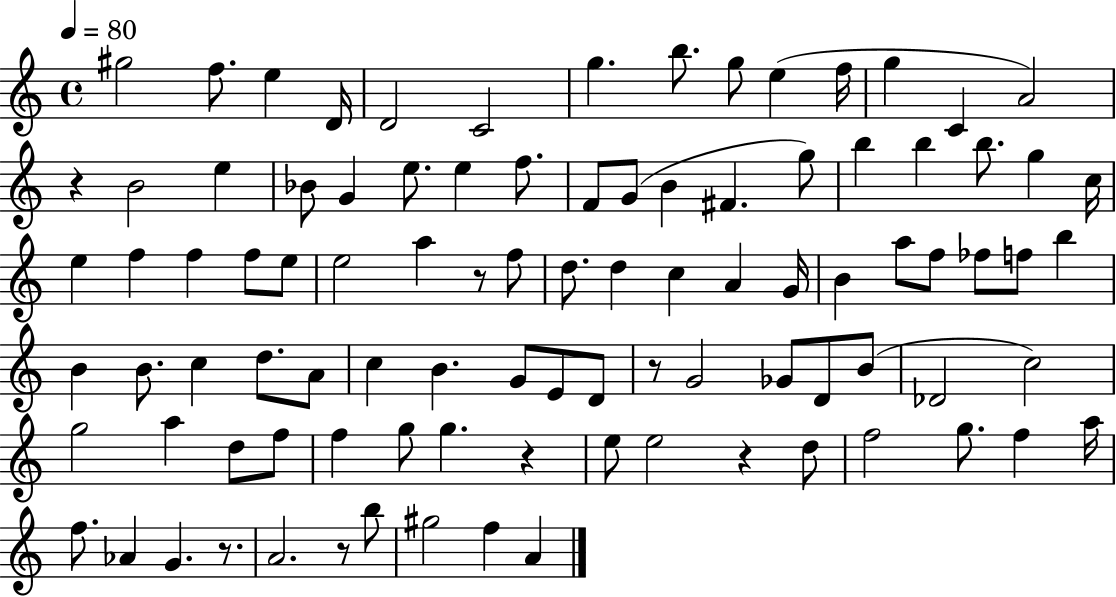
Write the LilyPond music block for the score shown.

{
  \clef treble
  \time 4/4
  \defaultTimeSignature
  \key c \major
  \tempo 4 = 80
  gis''2 f''8. e''4 d'16 | d'2 c'2 | g''4. b''8. g''8 e''4( f''16 | g''4 c'4 a'2) | \break r4 b'2 e''4 | bes'8 g'4 e''8. e''4 f''8. | f'8 g'8( b'4 fis'4. g''8) | b''4 b''4 b''8. g''4 c''16 | \break e''4 f''4 f''4 f''8 e''8 | e''2 a''4 r8 f''8 | d''8. d''4 c''4 a'4 g'16 | b'4 a''8 f''8 fes''8 f''8 b''4 | \break b'4 b'8. c''4 d''8. a'8 | c''4 b'4. g'8 e'8 d'8 | r8 g'2 ges'8 d'8 b'8( | des'2 c''2) | \break g''2 a''4 d''8 f''8 | f''4 g''8 g''4. r4 | e''8 e''2 r4 d''8 | f''2 g''8. f''4 a''16 | \break f''8. aes'4 g'4. r8. | a'2. r8 b''8 | gis''2 f''4 a'4 | \bar "|."
}